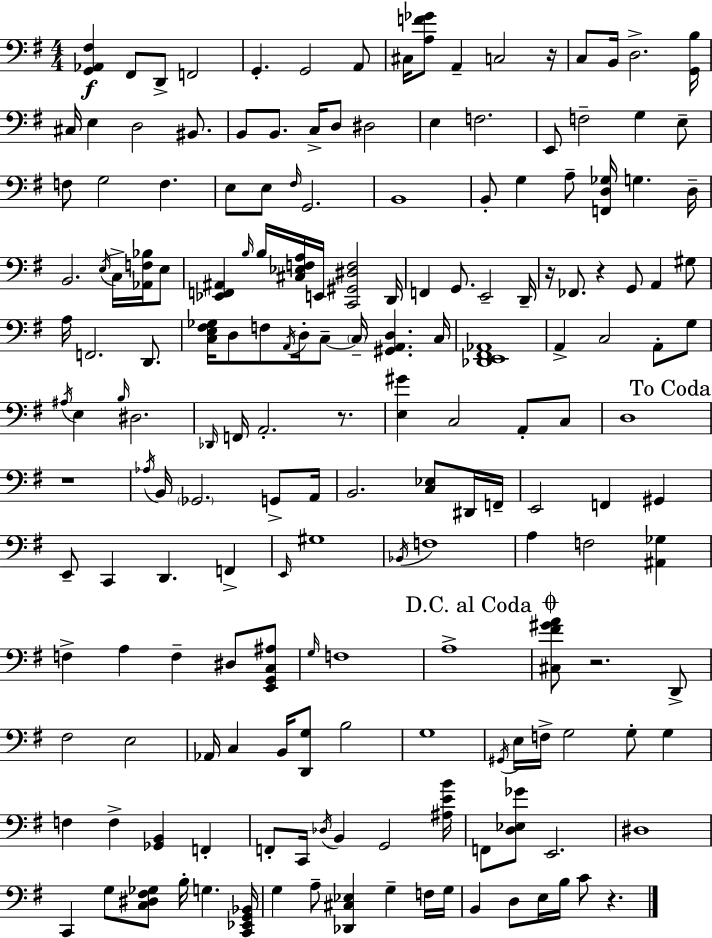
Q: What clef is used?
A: bass